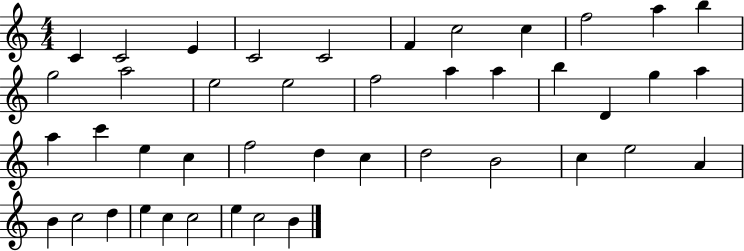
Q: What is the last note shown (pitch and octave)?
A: B4